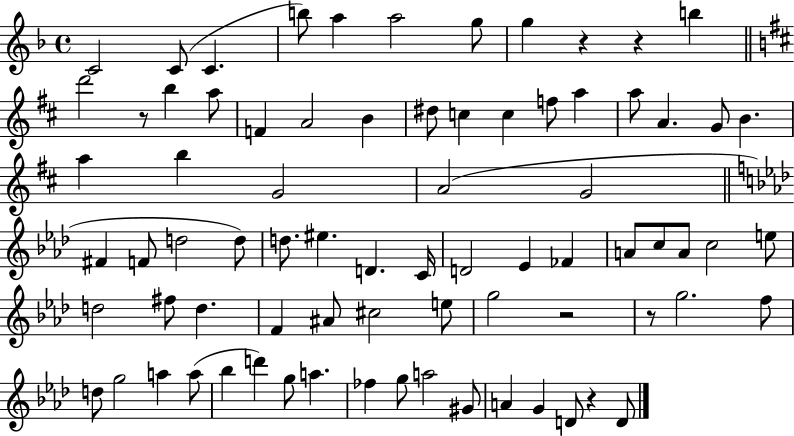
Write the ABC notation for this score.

X:1
T:
M:C
L:1/8
K:F
C4 (C C3 | =b) a2 a4 g | g2 z2 z2 =b2 ||
K:Bm
d'4 z b2 a | =F2 A4 B2 | ^d =c2 =c2 =f a2 | a A3 G B3 |
a2 b2 G4 | (A4 G4 ||
K:Ab
^F2 =F =d4 =d) | =d3/2 ^e3 =D3 C/2 | =D4 E2 _F2 | =A c =A c4 =e |
=d4 ^f =d3 | F2 ^A ^c4 =e | g4 z4 | z g6 f |
=d g4 =a2 (=a | b2 =d'2) g =a3 | _f2 g =a4 ^G | =A2 G2 =D z2 =D |]